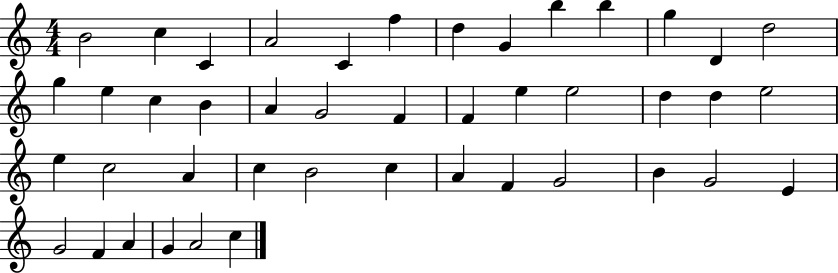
B4/h C5/q C4/q A4/h C4/q F5/q D5/q G4/q B5/q B5/q G5/q D4/q D5/h G5/q E5/q C5/q B4/q A4/q G4/h F4/q F4/q E5/q E5/h D5/q D5/q E5/h E5/q C5/h A4/q C5/q B4/h C5/q A4/q F4/q G4/h B4/q G4/h E4/q G4/h F4/q A4/q G4/q A4/h C5/q